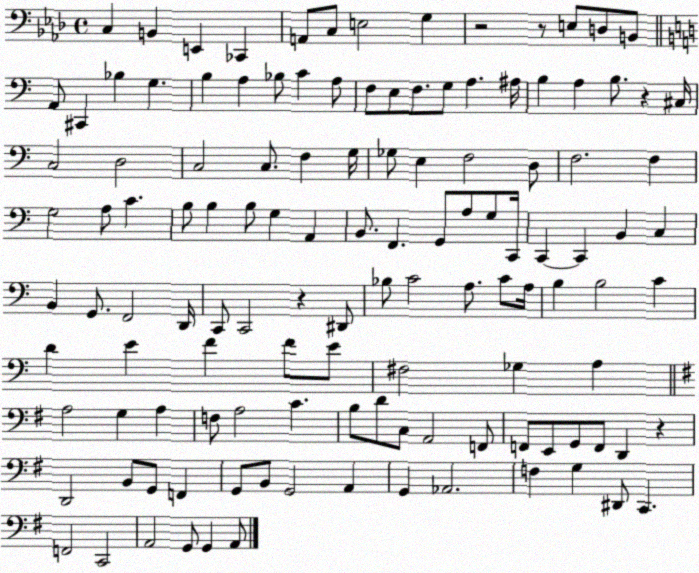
X:1
T:
M:C
L:1/8
K:Ab clef=bass
C,2 =B,,2 =E,,2 _C,,2 | =A,, C, =E,4 G,2 | z4 z =E, =D, =B,, ||
K:Am clef=bass
A,, ^C,,2 _B,2 G,3 | B,2 A,2 _B, C2 A, | F, E, F,3/2 G, A,3 ^A,/2 | B,2 A,2 B,3/2 z2 ^C,/2 |
C,4 D,4 | C,4 C,3/2 F,2 G,/2 | _G, E,2 F,4 D, | F,6 F,2 |
G,4 A, C3 | B, B,2 B, G,2 A,,2 | B,,3/2 F,,3 G,, A, G, C,,/2 | C,,2- C,,2 B,,2 C,2 |
B,,2 G,,3/2 F,,4 D,,/2 | C,, C,,4 z2 ^D,, | _B, C4 A,3/2 C A,/2 | B,2 B,4 C2 |
D2 E2 F2 F E | ^F,4 _G,2 A,2 ||
K:Em clef=bass
A,4 G,2 A,2 | =F, A,4 C3 | B, D C, A,,4 =F,, | =F,, E,, G,, =F,, D,,2 z2 |
D,,4 B,, G,, =F,,2 | G,, B,, G,,4 A,,2 | G,,2 _A,,6 | =F,2 G,2 ^D,, C,,3 |
=F,,4 C,,4 | A,,4 G,, G,,2 A,, |]